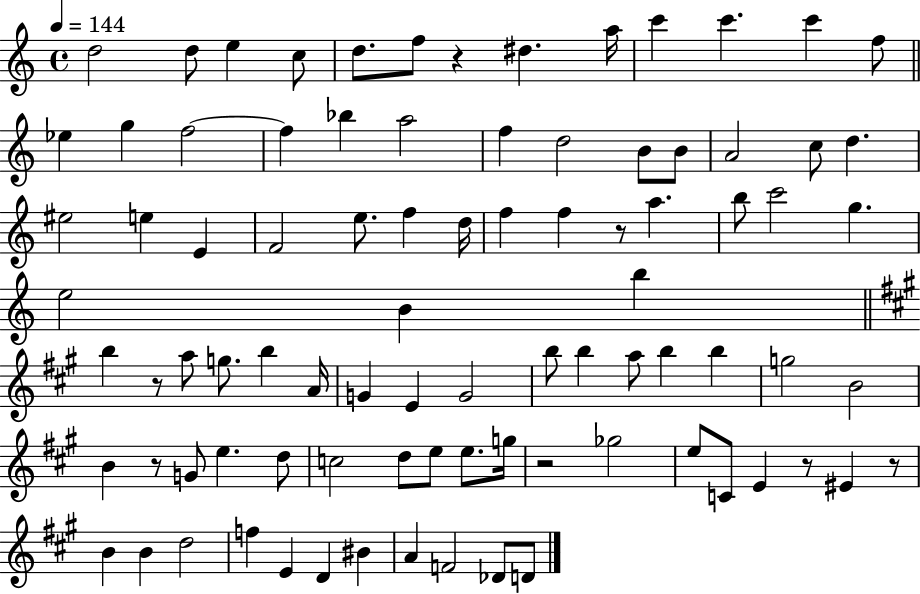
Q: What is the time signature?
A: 4/4